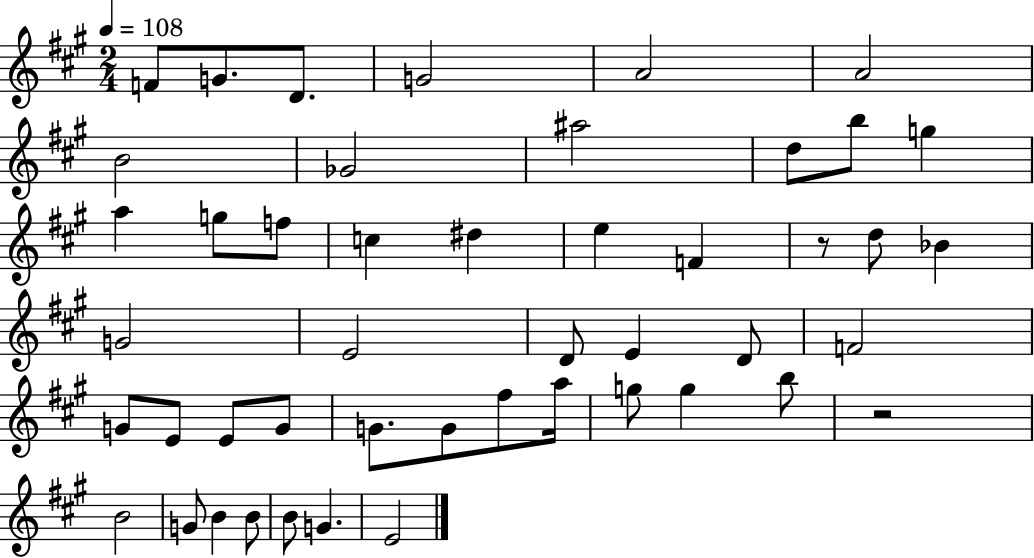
F4/e G4/e. D4/e. G4/h A4/h A4/h B4/h Gb4/h A#5/h D5/e B5/e G5/q A5/q G5/e F5/e C5/q D#5/q E5/q F4/q R/e D5/e Bb4/q G4/h E4/h D4/e E4/q D4/e F4/h G4/e E4/e E4/e G4/e G4/e. G4/e F#5/e A5/s G5/e G5/q B5/e R/h B4/h G4/e B4/q B4/e B4/e G4/q. E4/h